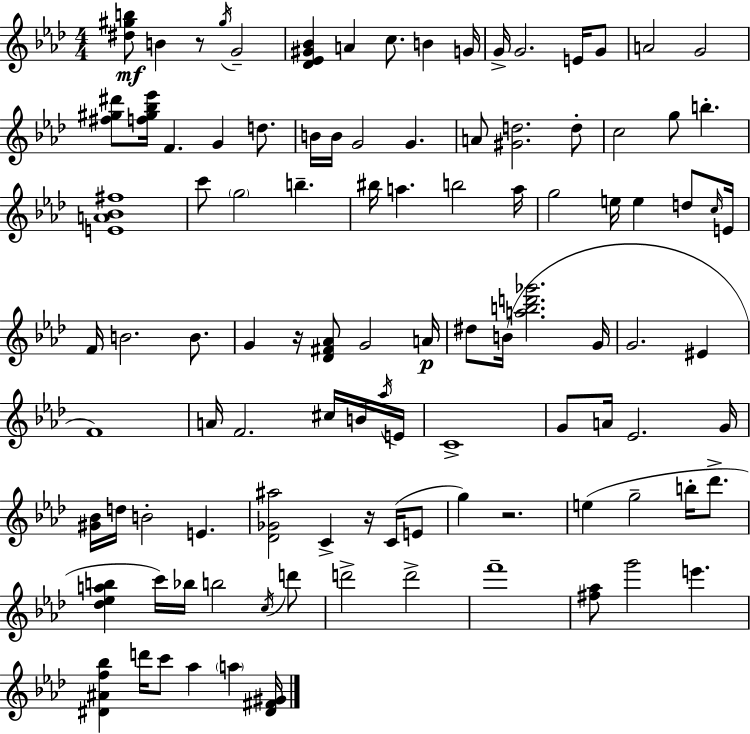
[D#5,G#5,B5]/e B4/q R/e {G#5/s} G4/h [Db4,Eb4,G#4,Bb4]/q A4/q C5/e. B4/q G4/s G4/s G4/h. E4/s G4/e A4/h G4/h [F#5,G#5,D#6]/e [F5,G#5,Bb5,Eb6]/s F4/q. G4/q D5/e. B4/s B4/s G4/h G4/q. A4/e [G#4,D5]/h. D5/e C5/h G5/e B5/q. [E4,A4,Bb4,F#5]/w C6/e G5/h B5/q. B#5/s A5/q. B5/h A5/s G5/h E5/s E5/q D5/e {C5/s} E4/s F4/s B4/h. B4/e. G4/q R/s [Db4,F#4,Ab4]/e G4/h A4/s D#5/e B4/s [A5,B5,D6,Gb6]/h. G4/s G4/h. E#4/q F4/w A4/s F4/h. C#5/s B4/s {Ab5/s} E4/s C4/w G4/e A4/s Eb4/h. G4/s [G#4,Bb4]/s D5/s B4/h E4/q. [Db4,Gb4,A#5]/h C4/q R/s C4/s E4/e G5/q R/h. E5/q G5/h B5/s Db6/e. [Db5,Eb5,A5,B5]/q C6/s Bb5/s B5/h {C5/s} D6/e D6/h D6/h F6/w [F#5,Ab5]/e G6/h E6/q. [D#4,A#4,F5,Bb5]/q D6/s C6/e Ab5/q A5/q [D#4,F#4,G#4]/s